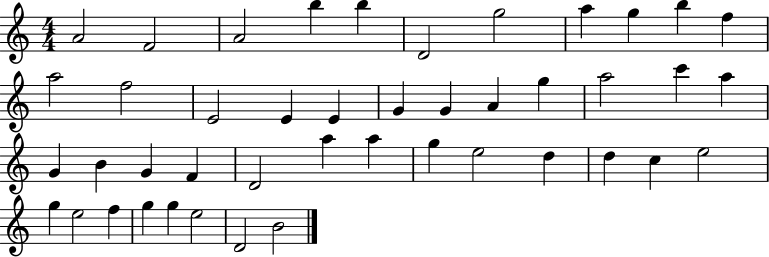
{
  \clef treble
  \numericTimeSignature
  \time 4/4
  \key c \major
  a'2 f'2 | a'2 b''4 b''4 | d'2 g''2 | a''4 g''4 b''4 f''4 | \break a''2 f''2 | e'2 e'4 e'4 | g'4 g'4 a'4 g''4 | a''2 c'''4 a''4 | \break g'4 b'4 g'4 f'4 | d'2 a''4 a''4 | g''4 e''2 d''4 | d''4 c''4 e''2 | \break g''4 e''2 f''4 | g''4 g''4 e''2 | d'2 b'2 | \bar "|."
}